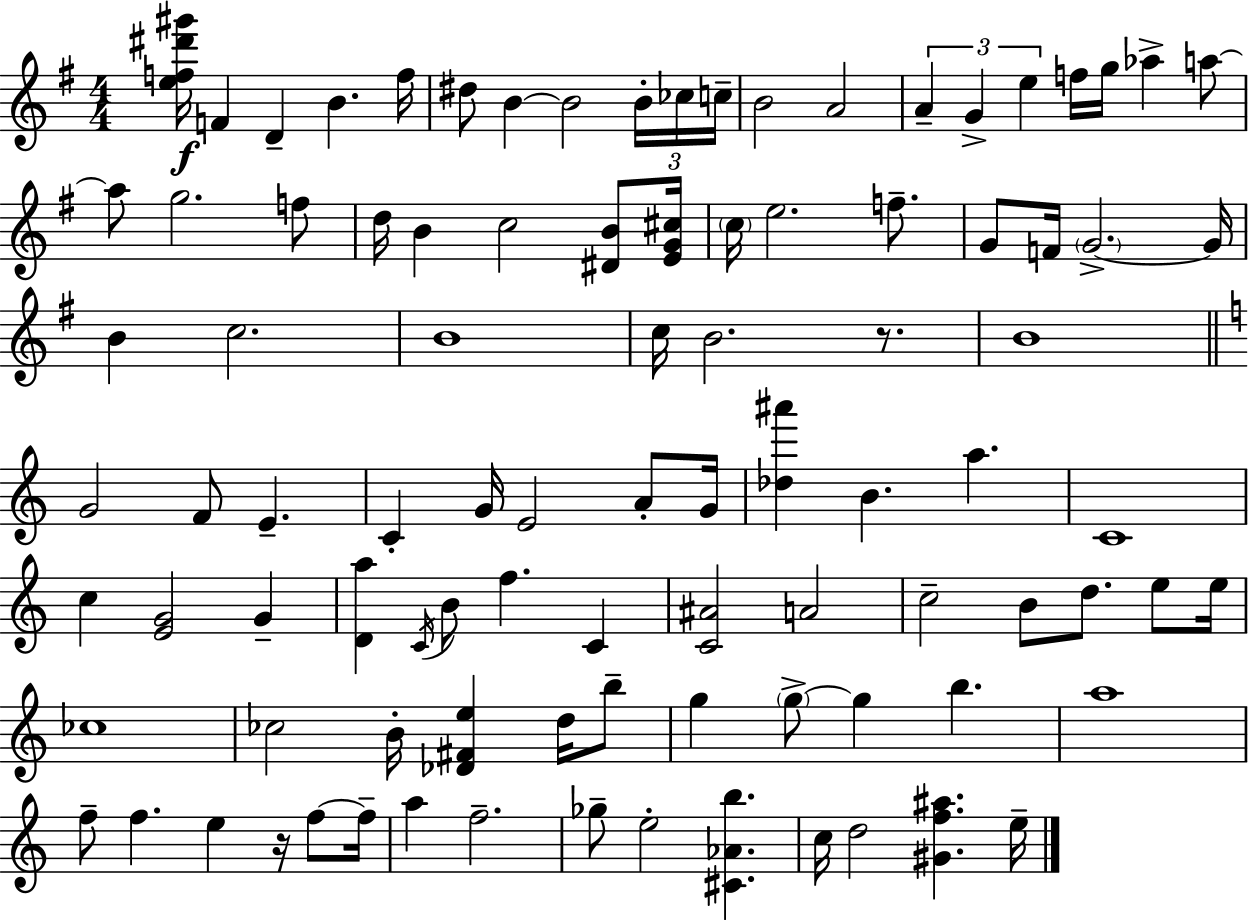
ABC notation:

X:1
T:
M:4/4
L:1/8
K:Em
!f![e=f^d'^g']/2 =F2 !tenuto!=D2 B3 =f/2 | ^d B2- B4 (3.B/2 _c/2 !tenuto!=c/2 | B4 A4 | (3!tenuto!A2 !accent!G2 e2 =f/2 g/2 !accent!_a2 =a- |
a g6 =f | d/2 B2 c4 [^DB] [EG^c]/2 | c/2 e6 !tenuto!=f3/2 | G =F/2 !accent!G6- G/2 |
B2 c6 | B8 | c/2 B6 z3/2 | B8 ||
K:C
G4 F !tenuto!E3 | .C2 G/2 E4 .A G/2 | [_d^a']2 B3 =a3 | C8 |
c2 [EG]4 !tenuto!G2 | [Da]2 {/C/2} B f3 C2 | [C^A]4 =A4 | !tenuto!c4 B d3/2 e e/2 |
_c8 | _c4 .B/2 [_D^Fe]2 =d/2 !tenuto!b | g2 !accent!g- g2 b3 | a8 |
!tenuto!f f3 e2 z/2 f- !tenuto!f/2 | a2 !tenuto!f6 | !tenuto!_g .e4 [^C_Ab]3 | c/2 d4 [^Gf^a]3 !tenuto!e/2 |]